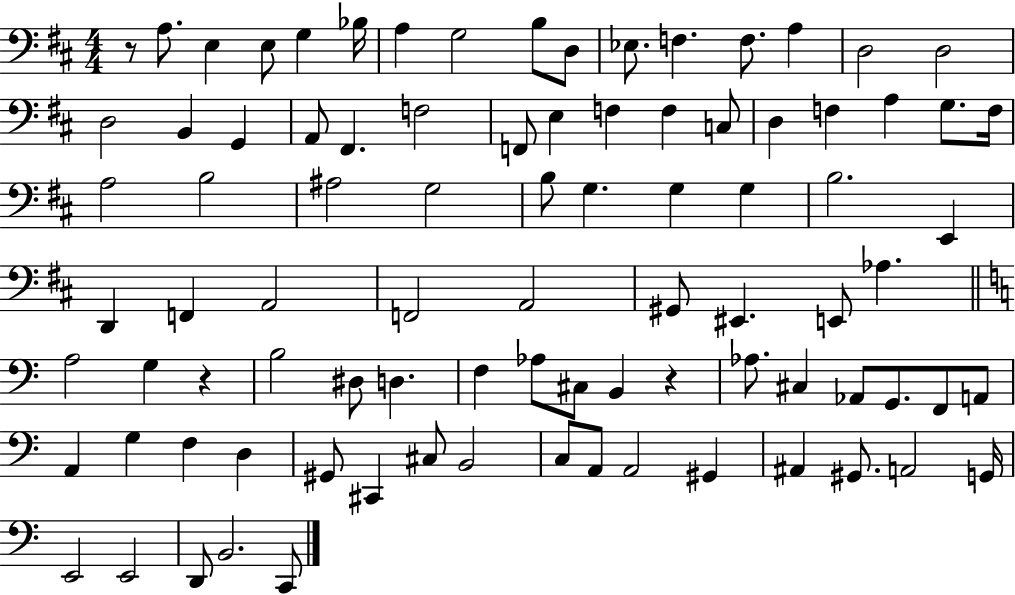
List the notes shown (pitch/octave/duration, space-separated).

R/e A3/e. E3/q E3/e G3/q Bb3/s A3/q G3/h B3/e D3/e Eb3/e. F3/q. F3/e. A3/q D3/h D3/h D3/h B2/q G2/q A2/e F#2/q. F3/h F2/e E3/q F3/q F3/q C3/e D3/q F3/q A3/q G3/e. F3/s A3/h B3/h A#3/h G3/h B3/e G3/q. G3/q G3/q B3/h. E2/q D2/q F2/q A2/h F2/h A2/h G#2/e E#2/q. E2/e Ab3/q. A3/h G3/q R/q B3/h D#3/e D3/q. F3/q Ab3/e C#3/e B2/q R/q Ab3/e. C#3/q Ab2/e G2/e. F2/e A2/e A2/q G3/q F3/q D3/q G#2/e C#2/q C#3/e B2/h C3/e A2/e A2/h G#2/q A#2/q G#2/e. A2/h G2/s E2/h E2/h D2/e B2/h. C2/e